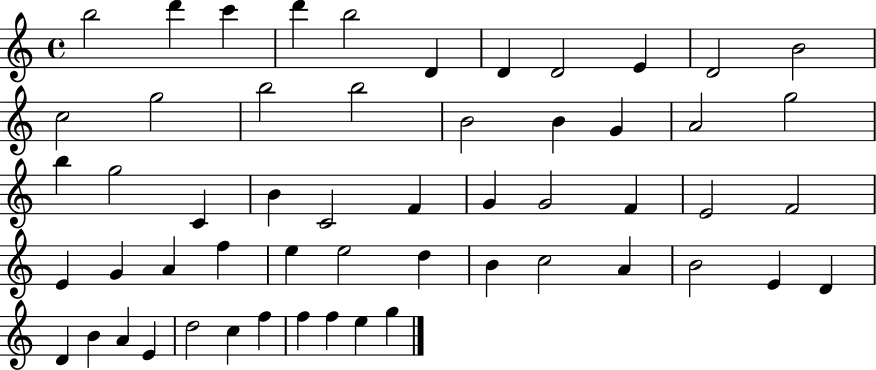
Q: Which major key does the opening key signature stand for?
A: C major